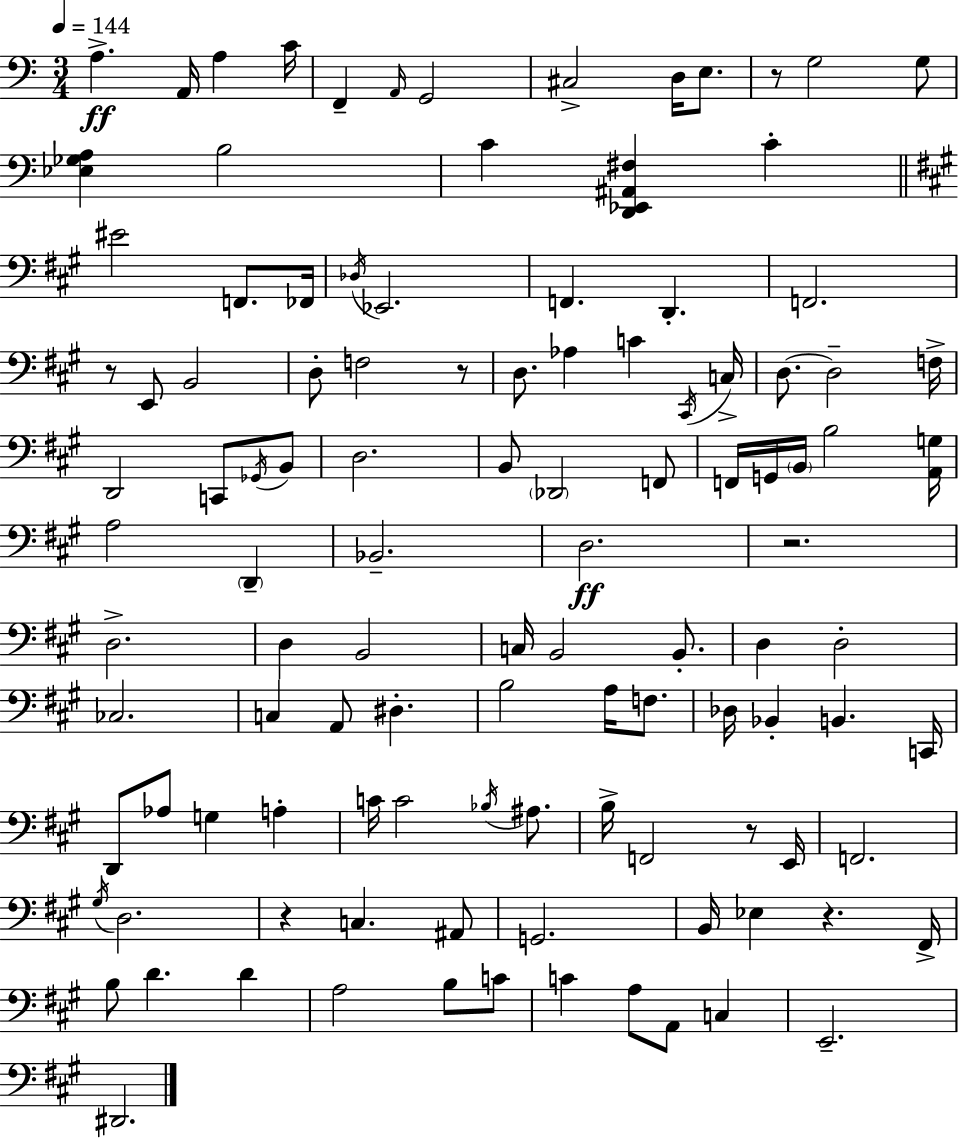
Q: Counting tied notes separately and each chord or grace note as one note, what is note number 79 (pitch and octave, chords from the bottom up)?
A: C4